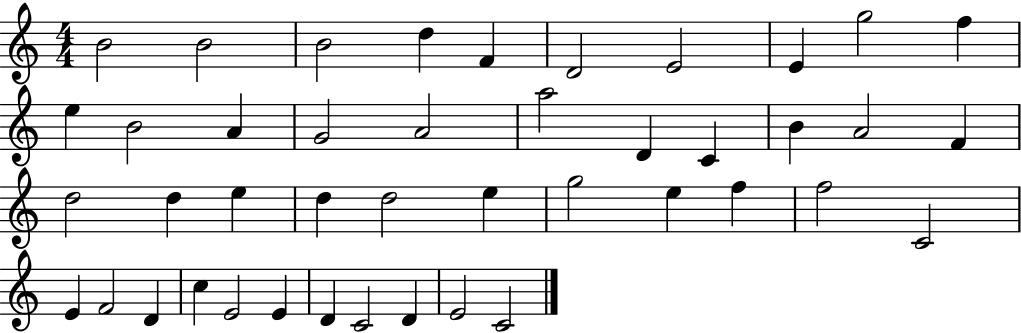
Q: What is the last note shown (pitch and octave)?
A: C4